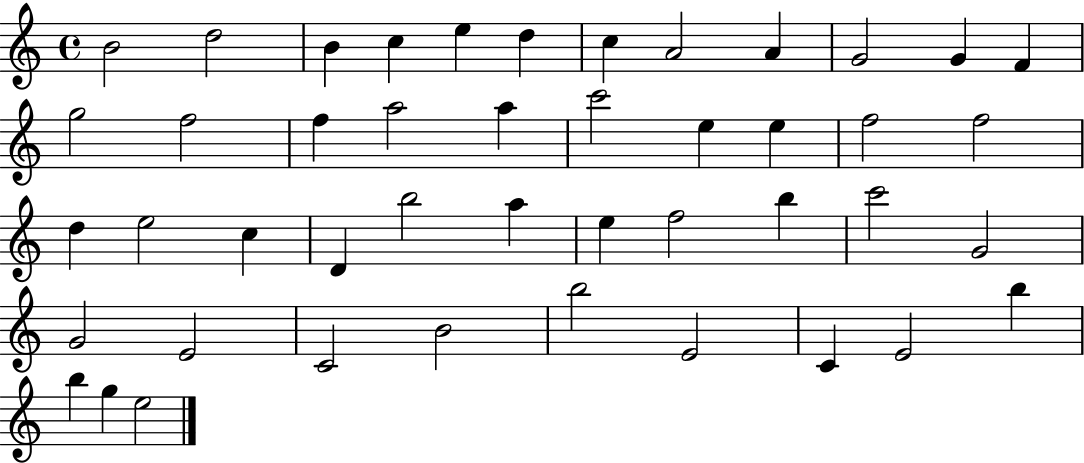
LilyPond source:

{
  \clef treble
  \time 4/4
  \defaultTimeSignature
  \key c \major
  b'2 d''2 | b'4 c''4 e''4 d''4 | c''4 a'2 a'4 | g'2 g'4 f'4 | \break g''2 f''2 | f''4 a''2 a''4 | c'''2 e''4 e''4 | f''2 f''2 | \break d''4 e''2 c''4 | d'4 b''2 a''4 | e''4 f''2 b''4 | c'''2 g'2 | \break g'2 e'2 | c'2 b'2 | b''2 e'2 | c'4 e'2 b''4 | \break b''4 g''4 e''2 | \bar "|."
}